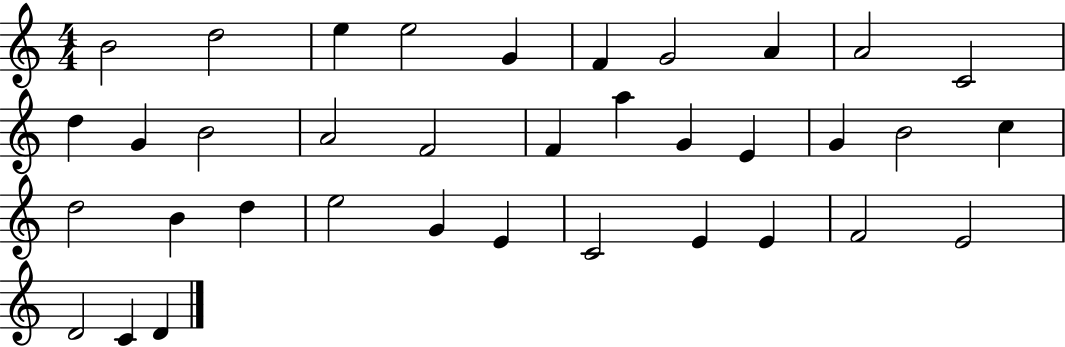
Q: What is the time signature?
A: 4/4